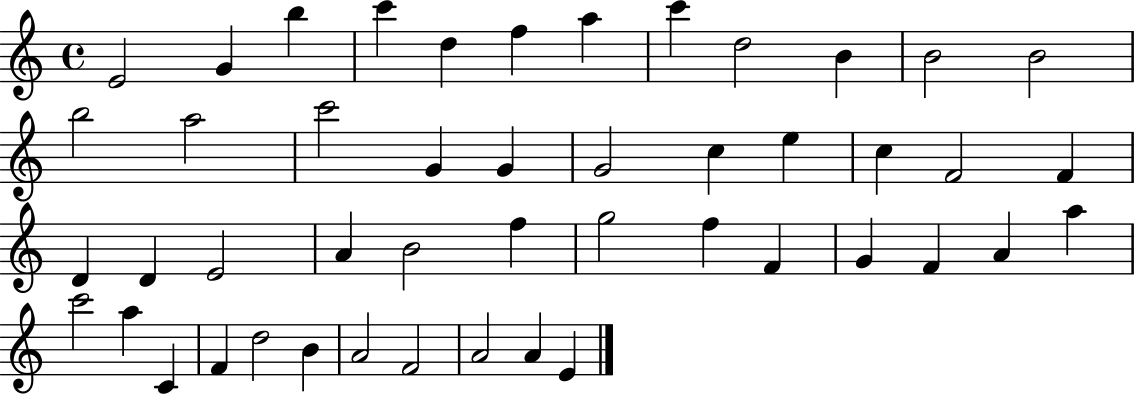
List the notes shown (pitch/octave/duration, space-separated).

E4/h G4/q B5/q C6/q D5/q F5/q A5/q C6/q D5/h B4/q B4/h B4/h B5/h A5/h C6/h G4/q G4/q G4/h C5/q E5/q C5/q F4/h F4/q D4/q D4/q E4/h A4/q B4/h F5/q G5/h F5/q F4/q G4/q F4/q A4/q A5/q C6/h A5/q C4/q F4/q D5/h B4/q A4/h F4/h A4/h A4/q E4/q